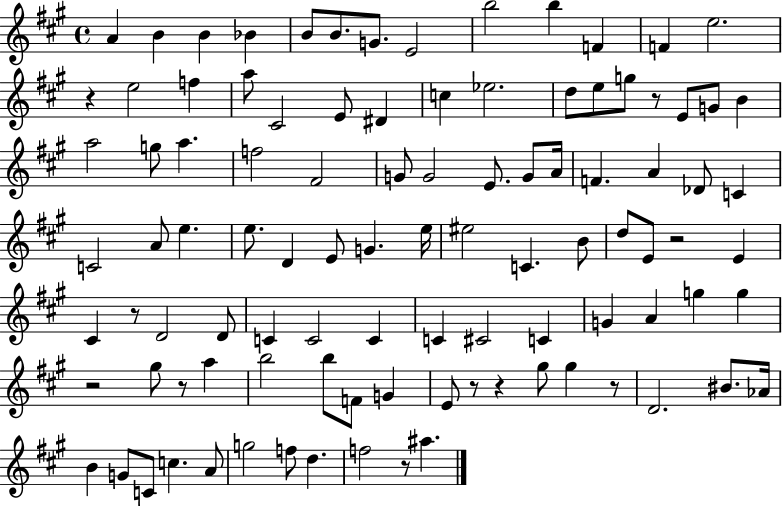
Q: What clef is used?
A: treble